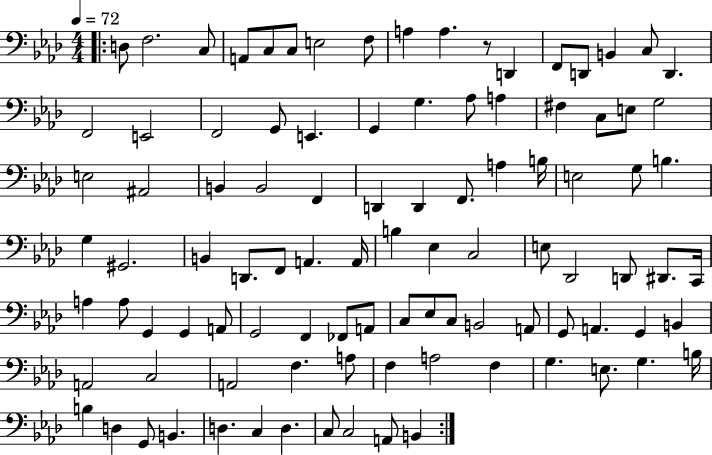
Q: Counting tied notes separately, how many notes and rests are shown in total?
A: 99